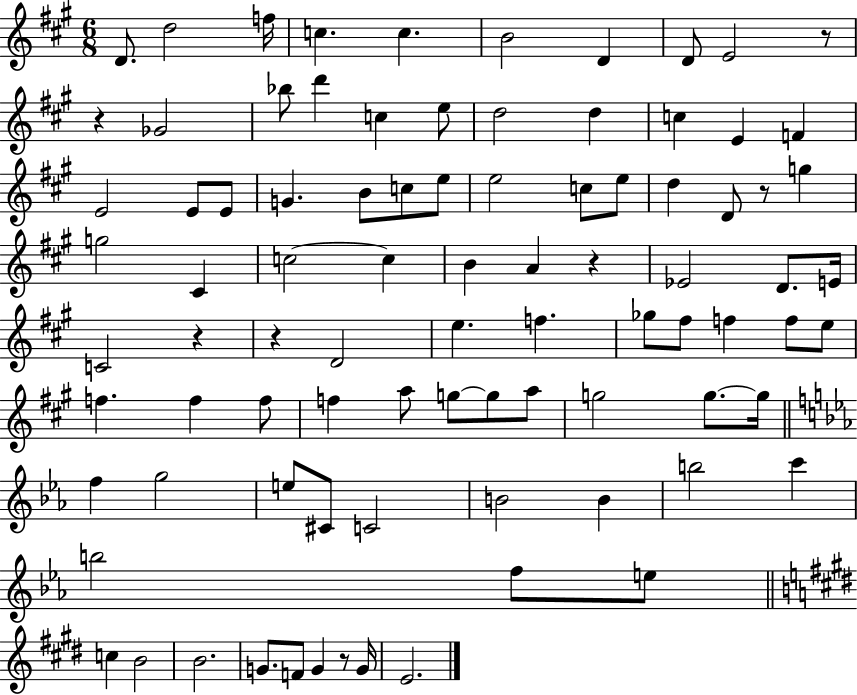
D4/e. D5/h F5/s C5/q. C5/q. B4/h D4/q D4/e E4/h R/e R/q Gb4/h Bb5/e D6/q C5/q E5/e D5/h D5/q C5/q E4/q F4/q E4/h E4/e E4/e G4/q. B4/e C5/e E5/e E5/h C5/e E5/e D5/q D4/e R/e G5/q G5/h C#4/q C5/h C5/q B4/q A4/q R/q Eb4/h D4/e. E4/s C4/h R/q R/q D4/h E5/q. F5/q. Gb5/e F#5/e F5/q F5/e E5/e F5/q. F5/q F5/e F5/q A5/e G5/e G5/e A5/e G5/h G5/e. G5/s F5/q G5/h E5/e C#4/e C4/h B4/h B4/q B5/h C6/q B5/h F5/e E5/e C5/q B4/h B4/h. G4/e. F4/e G4/q R/e G4/s E4/h.